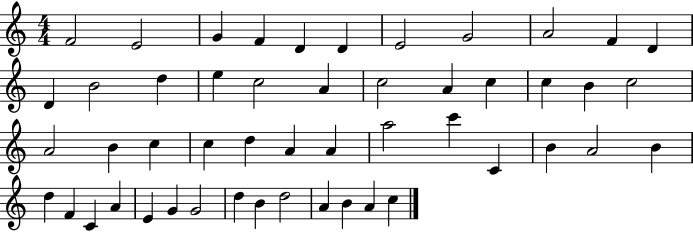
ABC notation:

X:1
T:
M:4/4
L:1/8
K:C
F4 E4 | G2 F2 D2 D2 | E4 G4 | A4 F2 D2 |
D2 B4 d2 | e2 c4 A2 | c4 A2 c2 | c2 B2 c4 |
A4 B2 c2 | c2 d2 A2 A2 | a4 c'2 C2 | B2 A4 B2 |
d2 F2 C2 A2 | E2 G2 G4 | d2 B2 d4 | A2 B2 A2 c2 |]